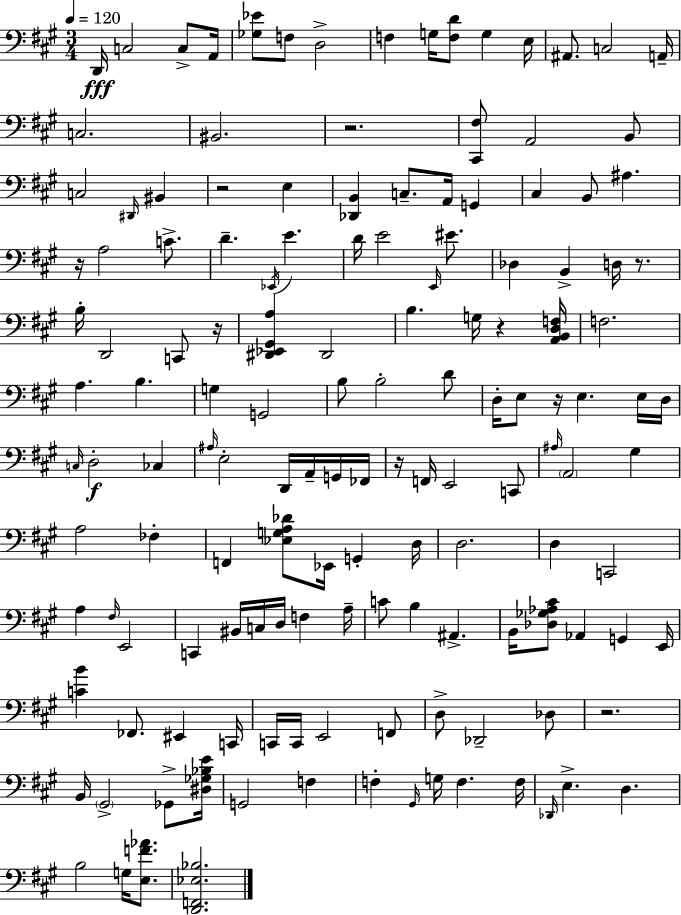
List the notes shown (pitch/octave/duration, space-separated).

D2/s C3/h C3/e A2/s [Gb3,Eb4]/e F3/e D3/h F3/q G3/s [F3,D4]/e G3/q E3/s A#2/e. C3/h A2/s C3/h. B#2/h. R/h. [C#2,F#3]/e A2/h B2/e C3/h {D#2/s} B#2/q R/h E3/q [Db2,B2]/q C3/e. A2/s G2/q C#3/q B2/e A#3/q. R/s A3/h C4/e. D4/q. {Eb2/s} E4/q. D4/s E4/h {E2/s} E#4/e. Db3/q B2/q D3/s R/e. B3/s D2/h C2/e R/s [D#2,Eb2,G#2,A3]/q D#2/h B3/q. G3/s R/q [A2,B2,D3,F3]/s F3/h. A3/q. B3/q. G3/q G2/h B3/e B3/h D4/e D3/s E3/e R/s E3/q. E3/s D3/s {C3/s} D3/h Cb3/q {A#3/s} E3/h D2/s A2/s G2/s Fb2/s R/s F2/s E2/h C2/e {A#3/s} A2/h G#3/q A3/h Fb3/q F2/q [Eb3,G3,A3,Db4]/e Eb2/s G2/q D3/s D3/h. D3/q C2/h A3/q {F#3/s} E2/h C2/q B#2/s C3/s D3/s F3/q A3/s C4/e B3/q A#2/q. B2/s [Db3,Gb3,Ab3,C#4]/e Ab2/q G2/q E2/s [C4,B4]/q Fb2/e. E#2/q C2/s C2/s C2/s E2/h F2/e D3/e Db2/h Db3/e R/h. B2/s G#2/h Gb2/e [D#3,Gb3,Bb3,E4]/s G2/h F3/q F3/q {G#2/s} G3/s F3/q. F3/s {Db2/s} E3/q. D3/q. B3/h G3/s [E3,F4,Ab4]/e. [D2,F2,Eb3,Bb3]/h.